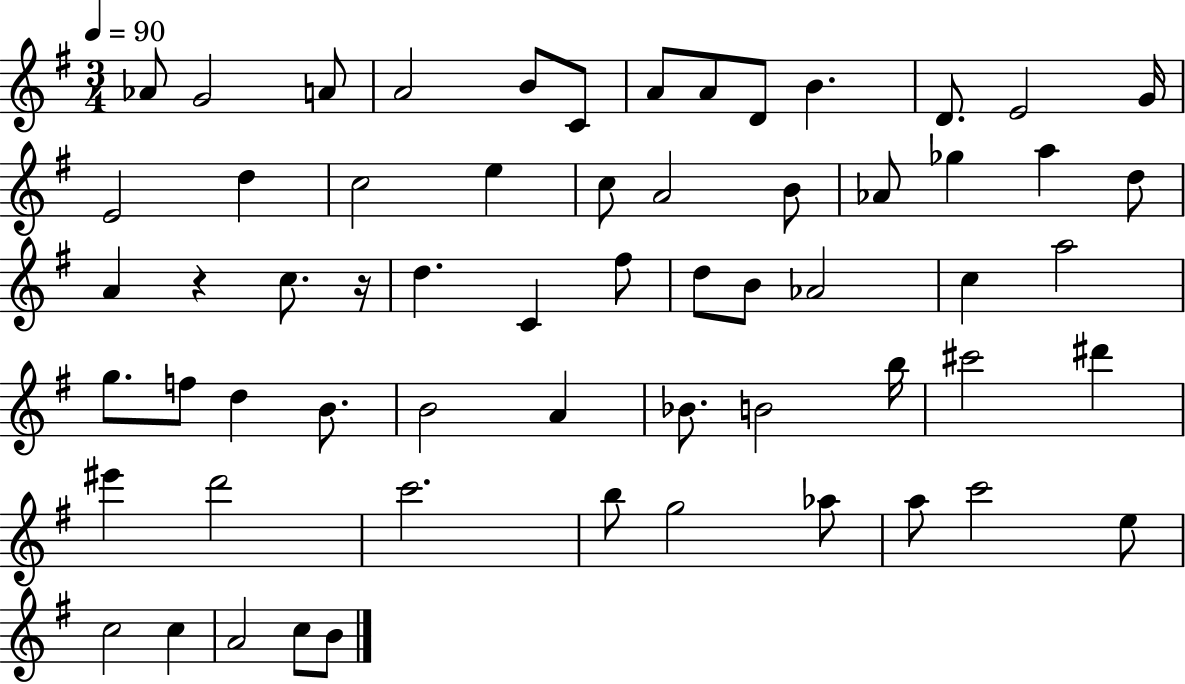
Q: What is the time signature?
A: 3/4